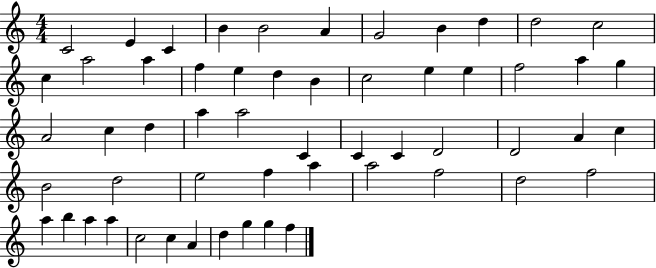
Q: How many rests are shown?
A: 0